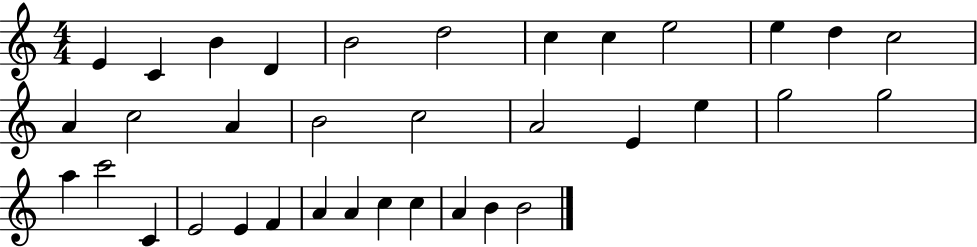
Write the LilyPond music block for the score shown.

{
  \clef treble
  \numericTimeSignature
  \time 4/4
  \key c \major
  e'4 c'4 b'4 d'4 | b'2 d''2 | c''4 c''4 e''2 | e''4 d''4 c''2 | \break a'4 c''2 a'4 | b'2 c''2 | a'2 e'4 e''4 | g''2 g''2 | \break a''4 c'''2 c'4 | e'2 e'4 f'4 | a'4 a'4 c''4 c''4 | a'4 b'4 b'2 | \break \bar "|."
}